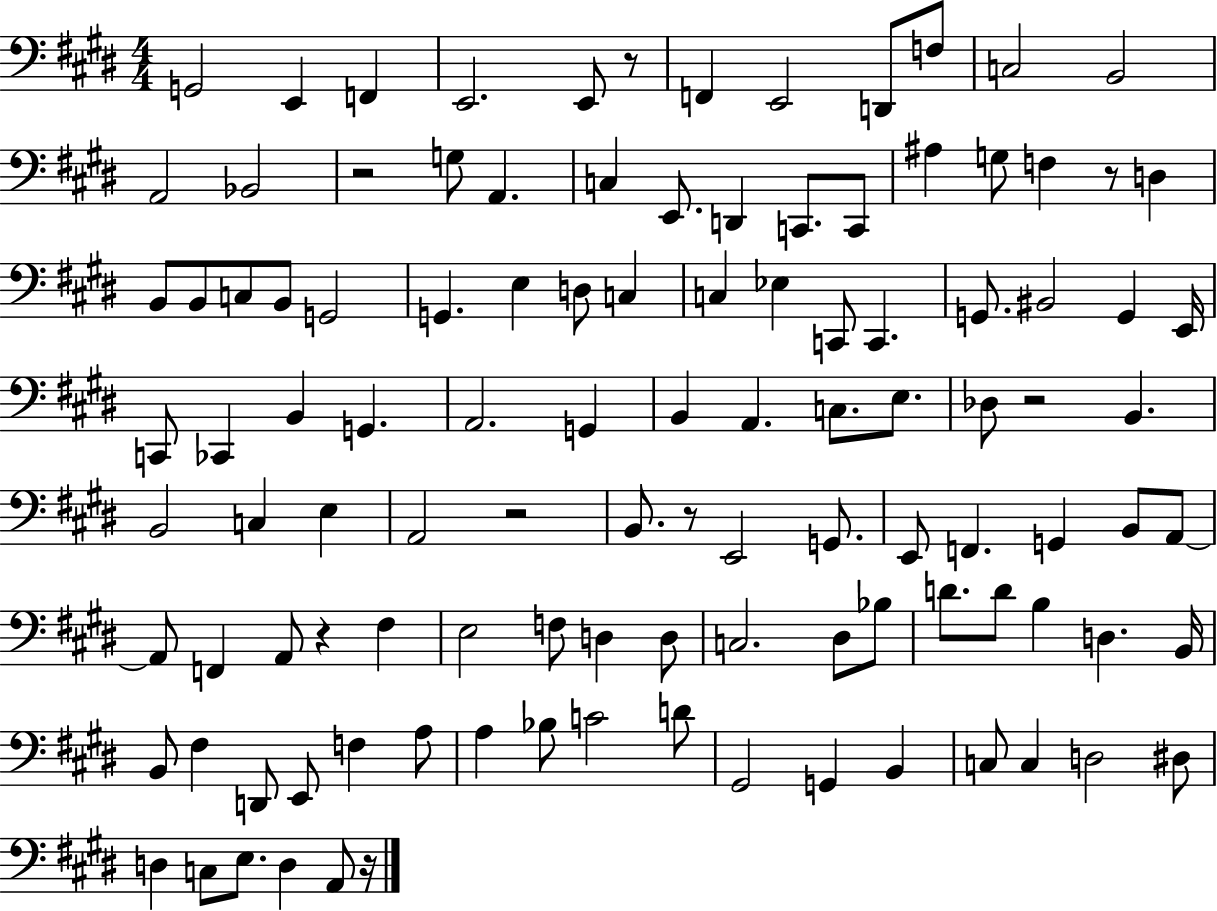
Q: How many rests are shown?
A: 8